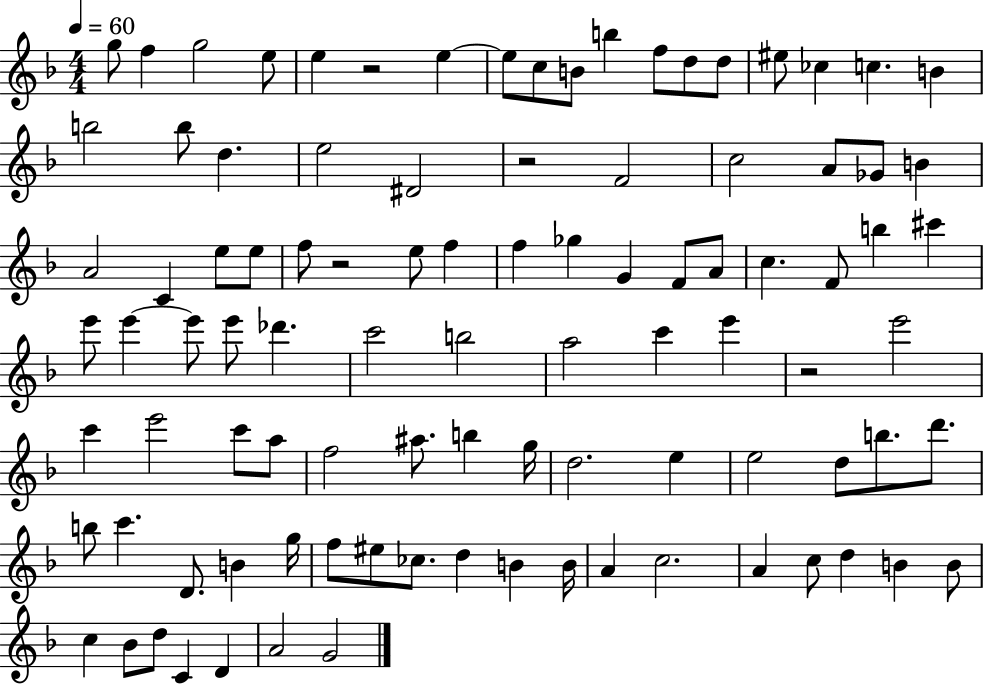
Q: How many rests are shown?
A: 4